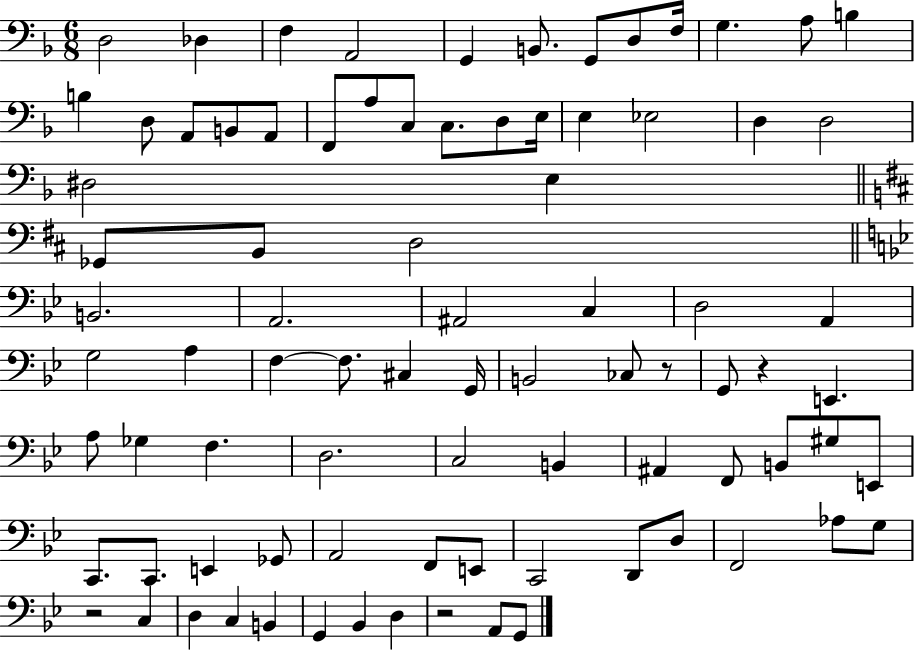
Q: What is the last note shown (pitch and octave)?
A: G2